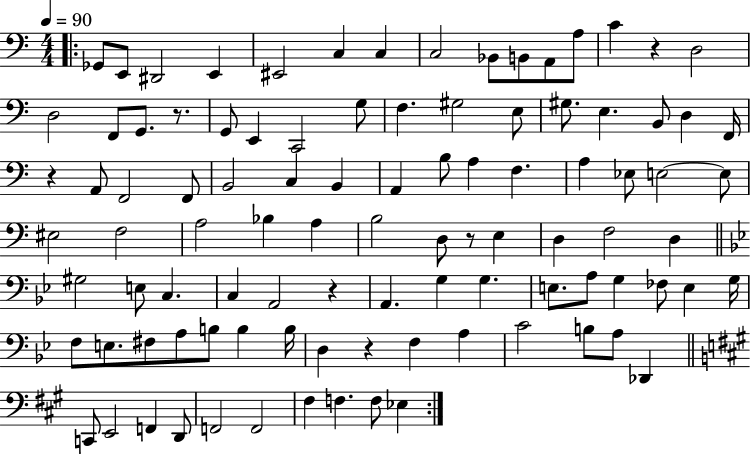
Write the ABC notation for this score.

X:1
T:
M:4/4
L:1/8
Q:1/4=90
K:C clef=bass
|: _G,, E,, ^D,,4 E,,2 | ^E,,4 C,2 C,2 | C,4 _B,, =B,, A,, A, | C2 z2 D,4 |
D,4 F,, G,,3/2 z3/2 | G,, E,,2 C,,4 G, | F,3 ^G,4 E, | ^G,3/2 E,3 B,, D,2 F,,/2 |
z2 A,, F,,4 F,, | B,,4 C,2 B,,2 | A,,2 B, A,2 F,3 | A,2 _E, =E,4- =E, |
^E,4 F,4 | A,4 _B,2 A,2 | B,4 D, z E,2 | D,2 F,4 D,2 ||
K:Bb clef=bass
^G,4 =E, C,3 | C,2 A,,4 z2 | A,,3 G,2 G,3 | =E,3/2 A, G,2 _F, =E,2 G,/2 |
F, =E,3/2 ^F, A, =B, =B,2 =B,/2 | D,2 z2 F,2 A,2 | C4 =B, A, _D,,2 ||
K:A clef=bass
=C,, E,,4 =F,,2 D,, | =F,,4 =F,,4 | F,2 =F,3 =F, _E,2 :|